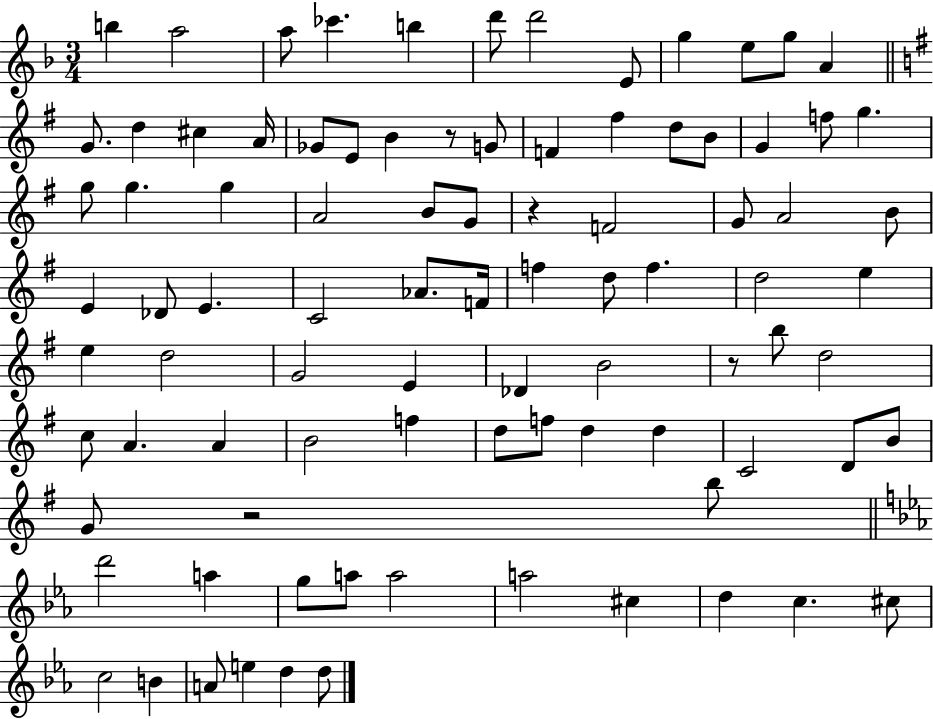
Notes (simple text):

B5/q A5/h A5/e Cb6/q. B5/q D6/e D6/h E4/e G5/q E5/e G5/e A4/q G4/e. D5/q C#5/q A4/s Gb4/e E4/e B4/q R/e G4/e F4/q F#5/q D5/e B4/e G4/q F5/e G5/q. G5/e G5/q. G5/q A4/h B4/e G4/e R/q F4/h G4/e A4/h B4/e E4/q Db4/e E4/q. C4/h Ab4/e. F4/s F5/q D5/e F5/q. D5/h E5/q E5/q D5/h G4/h E4/q Db4/q B4/h R/e B5/e D5/h C5/e A4/q. A4/q B4/h F5/q D5/e F5/e D5/q D5/q C4/h D4/e B4/e G4/e R/h B5/e D6/h A5/q G5/e A5/e A5/h A5/h C#5/q D5/q C5/q. C#5/e C5/h B4/q A4/e E5/q D5/q D5/e